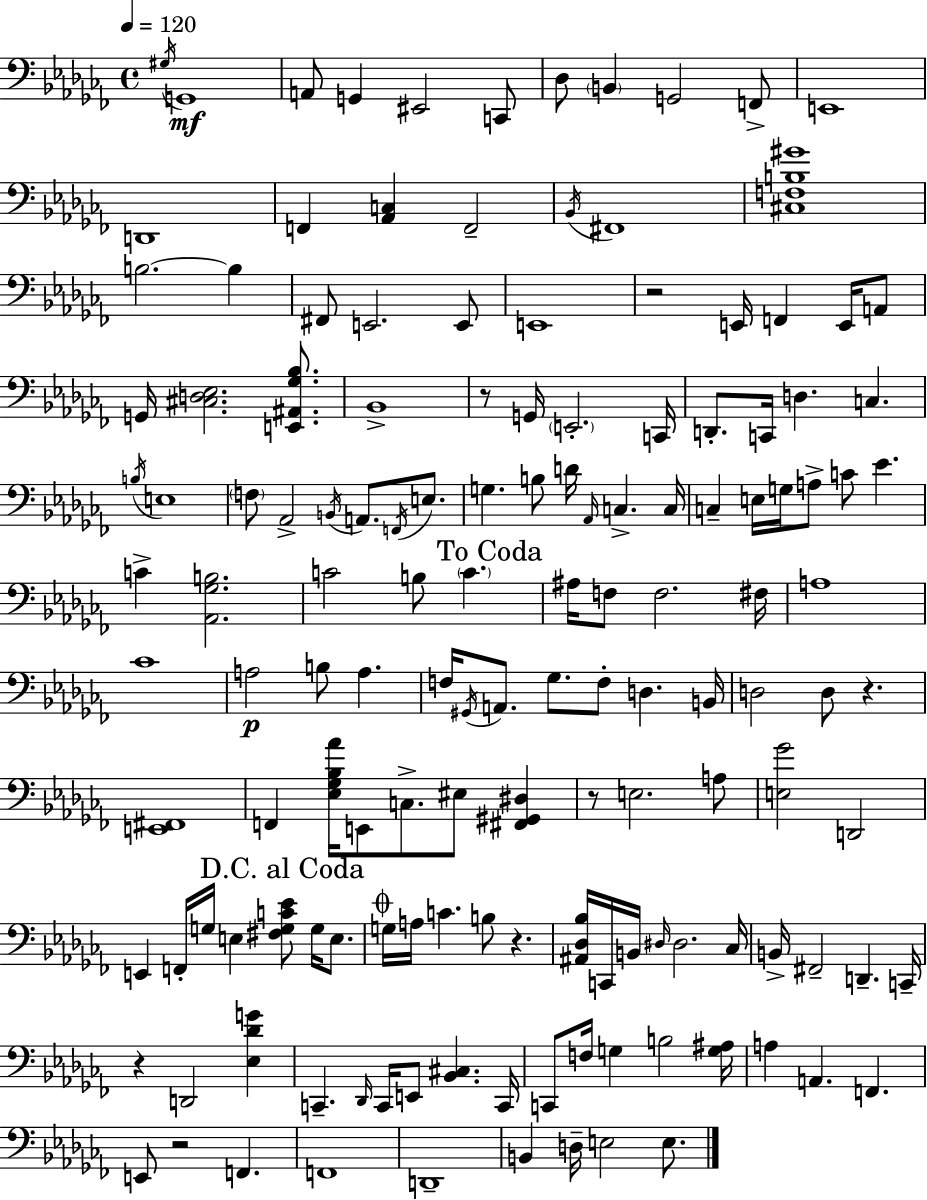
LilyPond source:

{
  \clef bass
  \time 4/4
  \defaultTimeSignature
  \key aes \minor
  \tempo 4 = 120
  \acciaccatura { gis16 }\mf g,1 | a,8 g,4 eis,2 c,8 | des8 \parenthesize b,4 g,2 f,8-> | e,1 | \break d,1 | f,4 <aes, c>4 f,2-- | \acciaccatura { bes,16 } fis,1 | <cis f b gis'>1 | \break b2.~ b4 | fis,8 e,2. e,8 | e,1 | r2 e,16 f,4 e,16 a,8 | \break g,16 <cis d ees>2. <e, ais, ges bes>8. | bes,1-> | r8 g,16 \parenthesize e,2.-. c,16 | d,8.-. c,16 d4. c4. | \break \acciaccatura { b16 } e1 | \parenthesize f8 aes,2-> \acciaccatura { b,16 } a,8. \acciaccatura { f,16 } e8. | g4. b8 d'16 \grace { aes,16 } c4.-> c16 | c4-- e16 g16 a8-> c'8 ees'4. | \break c'4-> <aes, ges b>2. | c'2 b8 \parenthesize c'4. | \once \override Score.RehearsalMark.break-visibility = #begin-of-line-invisible \once \override Score.RehearsalMark.self-alignment-X = #RIGHT \mark "To Coda" ais16 f8 f2. fis16 | a1 | \break ces'1 | a2\p b8 a4. | f16 \acciaccatura { gis,16 } a,8. ges8. f8-. d4. b,16 | d2 d8 r4. | \break <e, fis,>1 | f,4 <ees ges bes aes'>16 e,8 c8.-> eis8 <fis, gis, dis>4 | r8 e2. a8 | <e ges'>2 d,2 | \break e,4 f,16-. g16 e4 <fis g c' ees'>8 g16 e8. | \once \override Score.RehearsalMark.break-visibility = #begin-of-line-invisible \once \override Score.RehearsalMark.self-alignment-X = #RIGHT \mark "D.C. al Coda" <>^\markup { \musicglyph "scripts.coda" } g16 a16 c'4. b8 r4. | <ais, des bes>16 c,16 b,16 \grace { dis16 } dis2. ces16 | b,16-> fis,2-- d,4.-- c,16-- | \break r4 d,2 <ees des' g'>4 | c,4.-- \grace { des,16 } c,16 e,8 <bes, cis>4. c,16 | c,8 f16 g4 b2 <g ais>16 | a4 a,4. f,4. | \break e,8 r2 f,4. | f,1 | d,1-- | b,4 d16-- e2 e8. | \break \bar "|."
}